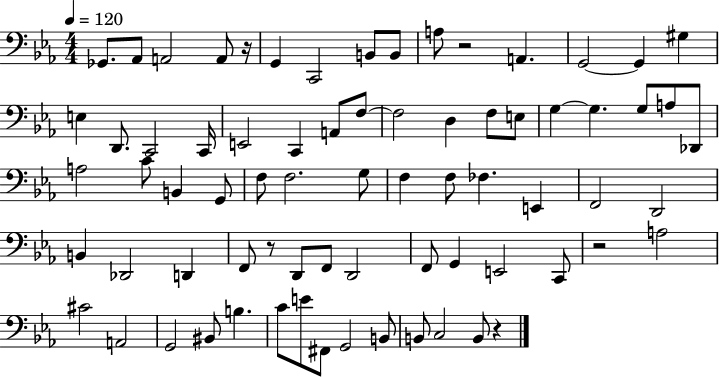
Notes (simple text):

Gb2/e. Ab2/e A2/h A2/e R/s G2/q C2/h B2/e B2/e A3/e R/h A2/q. G2/h G2/q G#3/q E3/q D2/e. C2/h C2/s E2/h C2/q A2/e F3/e F3/h D3/q F3/e E3/e G3/q G3/q. G3/e A3/e Db2/e A3/h C4/e B2/q G2/e F3/e F3/h. G3/e F3/q F3/e Fb3/q. E2/q F2/h D2/h B2/q Db2/h D2/q F2/e R/e D2/e F2/e D2/h F2/e G2/q E2/h C2/e R/h A3/h C#4/h A2/h G2/h B#2/e B3/q. C4/e E4/e F#2/e G2/h B2/e B2/e C3/h B2/e R/q